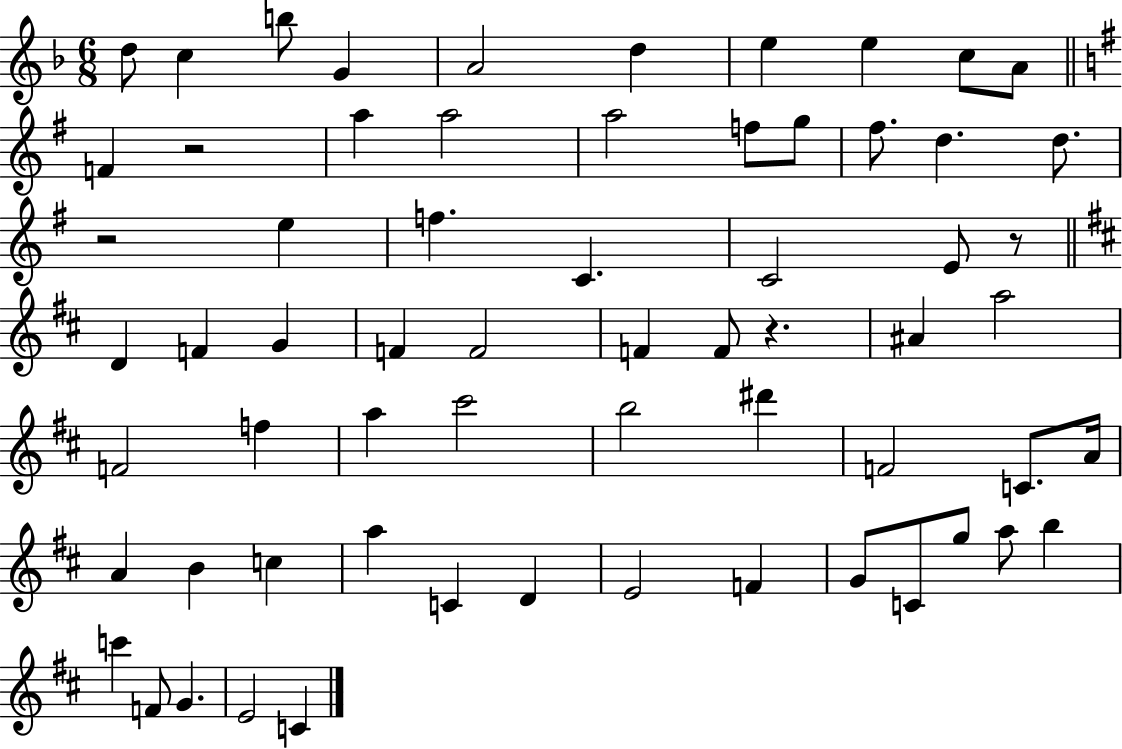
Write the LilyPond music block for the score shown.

{
  \clef treble
  \numericTimeSignature
  \time 6/8
  \key f \major
  d''8 c''4 b''8 g'4 | a'2 d''4 | e''4 e''4 c''8 a'8 | \bar "||" \break \key g \major f'4 r2 | a''4 a''2 | a''2 f''8 g''8 | fis''8. d''4. d''8. | \break r2 e''4 | f''4. c'4. | c'2 e'8 r8 | \bar "||" \break \key d \major d'4 f'4 g'4 | f'4 f'2 | f'4 f'8 r4. | ais'4 a''2 | \break f'2 f''4 | a''4 cis'''2 | b''2 dis'''4 | f'2 c'8. a'16 | \break a'4 b'4 c''4 | a''4 c'4 d'4 | e'2 f'4 | g'8 c'8 g''8 a''8 b''4 | \break c'''4 f'8 g'4. | e'2 c'4 | \bar "|."
}